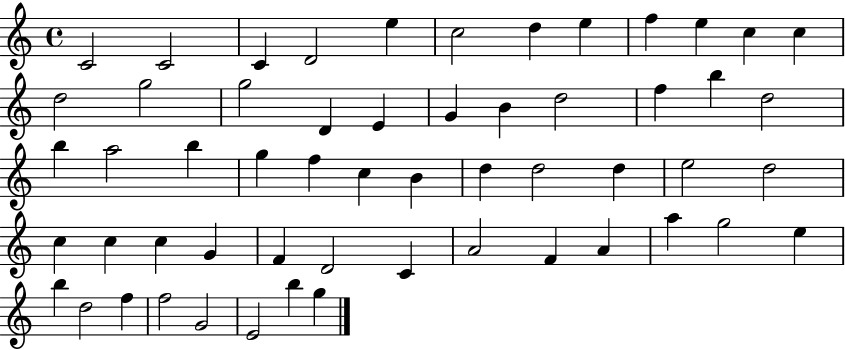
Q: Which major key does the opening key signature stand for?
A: C major